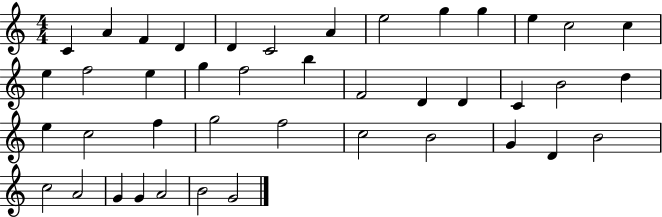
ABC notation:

X:1
T:
M:4/4
L:1/8
K:C
C2 A2 F2 D2 | D2 C4 A2 | e4 g2 g2 | e2 c4 c2 |
e2 f4 e2 | g2 f4 b2 | F4 D2 D2 | C2 B4 d2 |
e2 c4 f2 | g4 f4 | c4 B4 | G2 D2 B4 |
c4 A4 | G2 G2 A4 | B4 G4 |]